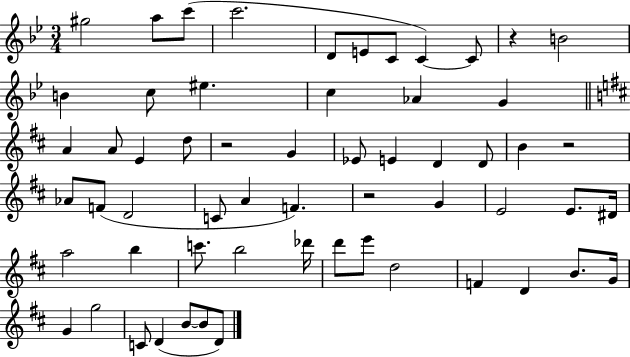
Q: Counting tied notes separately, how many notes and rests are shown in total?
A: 59